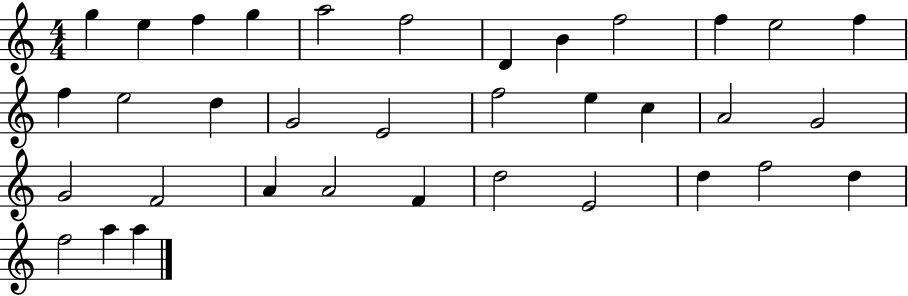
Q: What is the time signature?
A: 4/4